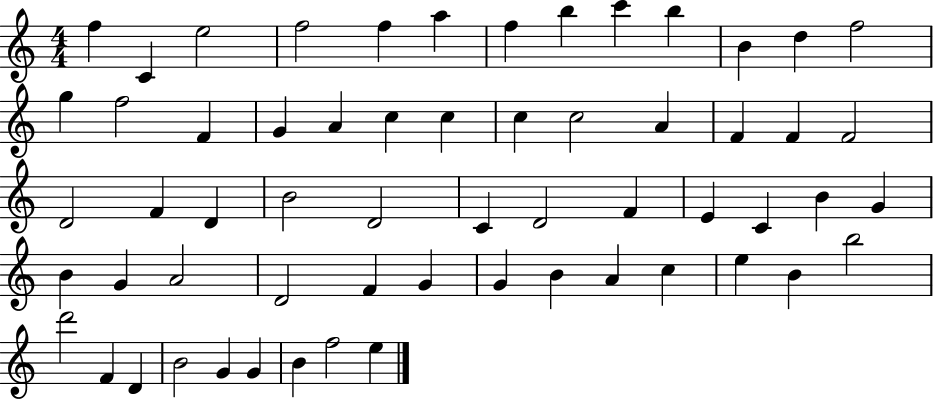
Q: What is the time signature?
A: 4/4